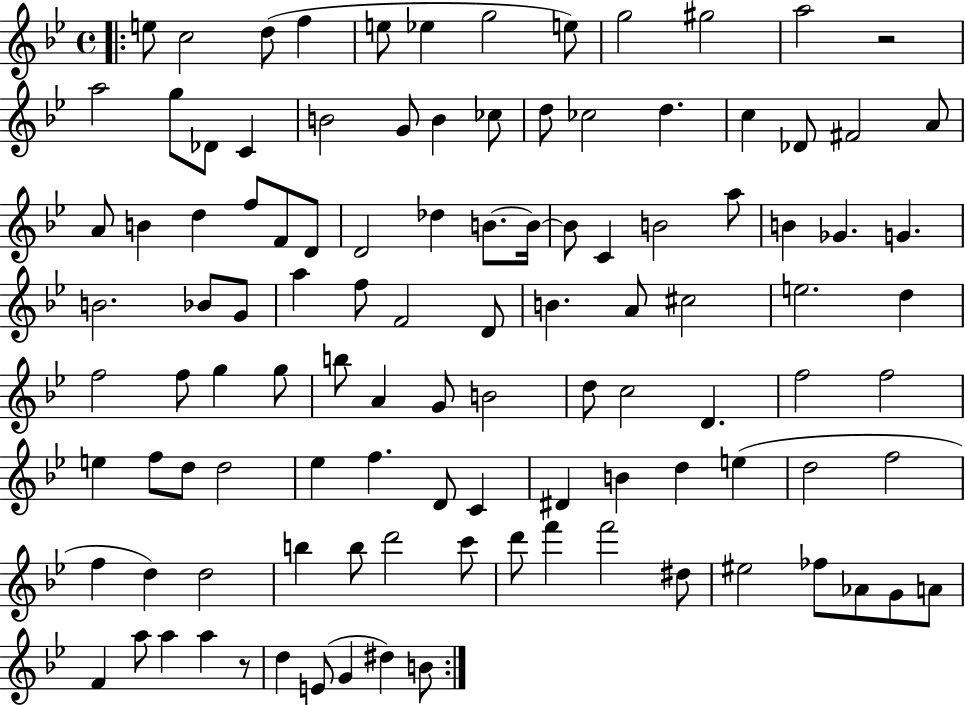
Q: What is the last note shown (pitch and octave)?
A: B4